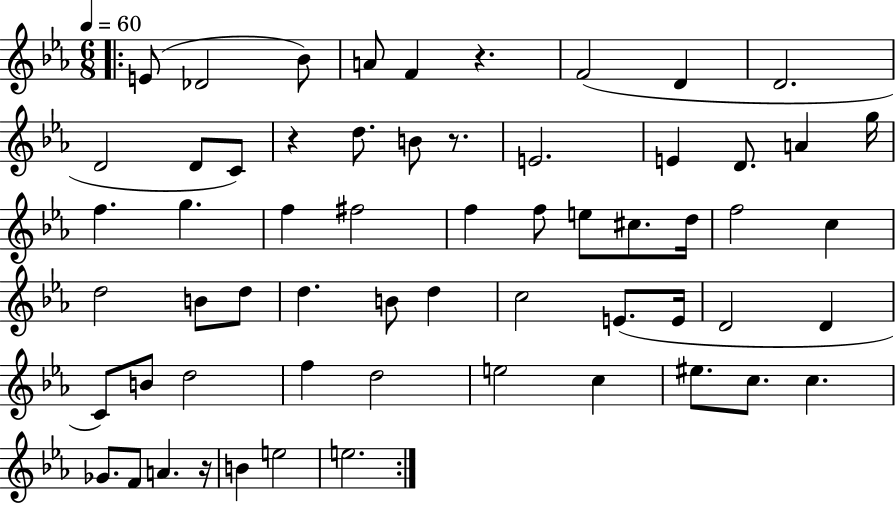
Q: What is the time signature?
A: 6/8